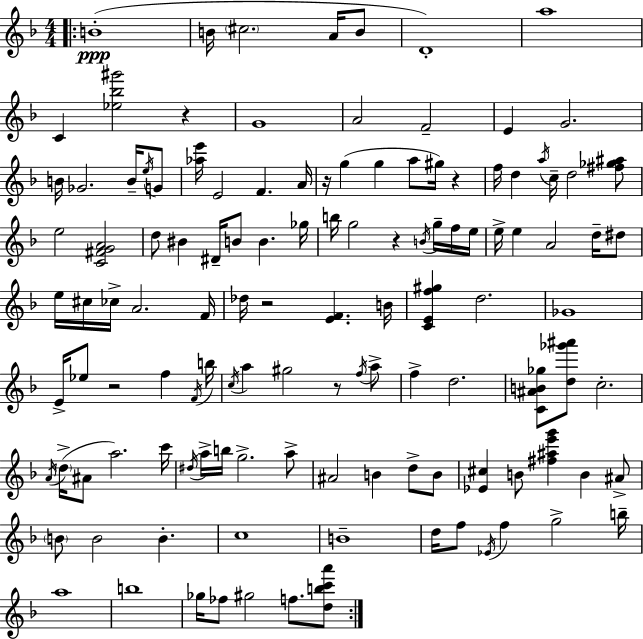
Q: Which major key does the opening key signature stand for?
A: F major